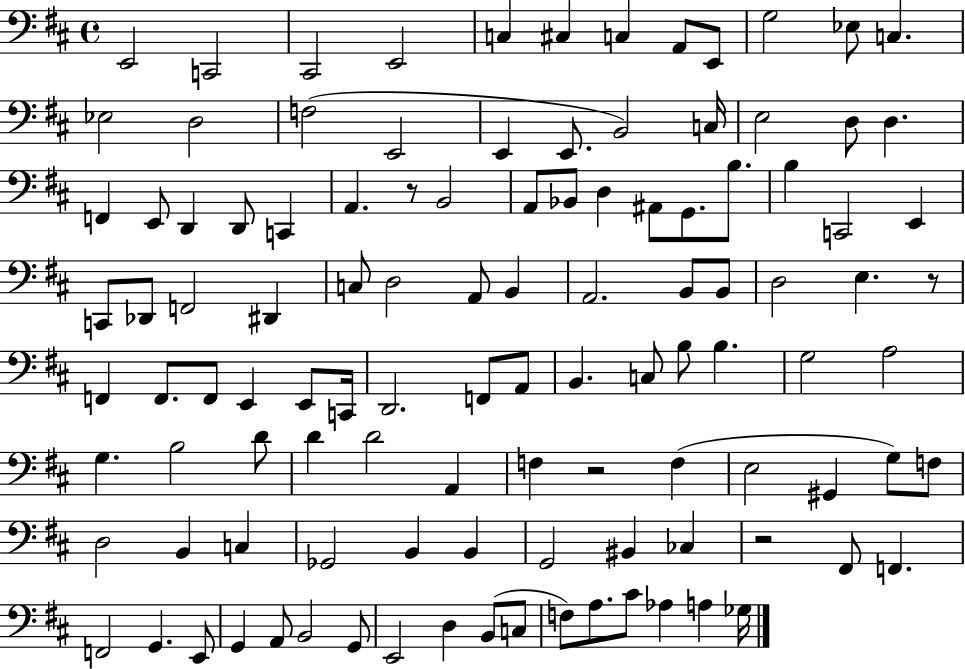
E2/h C2/h C#2/h E2/h C3/q C#3/q C3/q A2/e E2/e G3/h Eb3/e C3/q. Eb3/h D3/h F3/h E2/h E2/q E2/e. B2/h C3/s E3/h D3/e D3/q. F2/q E2/e D2/q D2/e C2/q A2/q. R/e B2/h A2/e Bb2/e D3/q A#2/e G2/e. B3/e. B3/q C2/h E2/q C2/e Db2/e F2/h D#2/q C3/e D3/h A2/e B2/q A2/h. B2/e B2/e D3/h E3/q. R/e F2/q F2/e. F2/e E2/q E2/e C2/s D2/h. F2/e A2/e B2/q. C3/e B3/e B3/q. G3/h A3/h G3/q. B3/h D4/e D4/q D4/h A2/q F3/q R/h F3/q E3/h G#2/q G3/e F3/e D3/h B2/q C3/q Gb2/h B2/q B2/q G2/h B#2/q Cb3/q R/h F#2/e F2/q. F2/h G2/q. E2/e G2/q A2/e B2/h G2/e E2/h D3/q B2/e C3/e F3/e A3/e. C#4/e Ab3/q A3/q Gb3/s